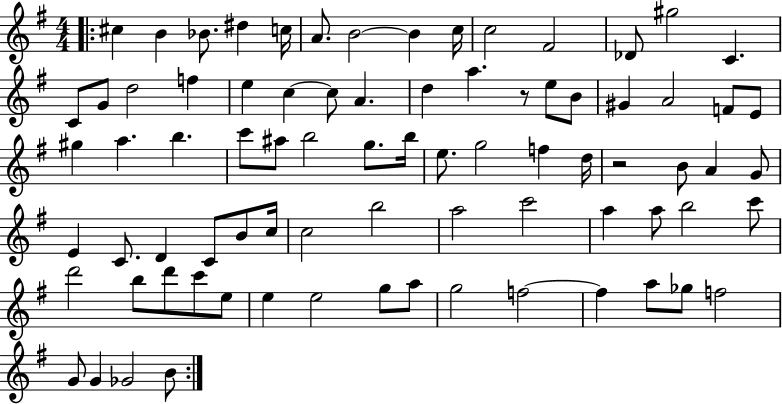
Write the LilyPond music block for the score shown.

{
  \clef treble
  \numericTimeSignature
  \time 4/4
  \key g \major
  \repeat volta 2 { \bar ".|:" cis''4 b'4 bes'8. dis''4 c''16 | a'8. b'2~ b'4 c''16 | c''2 fis'2 | des'8 gis''2 c'4. | \break c'8 g'8 d''2 f''4 | e''4 c''4~ c''8 a'4. | d''4 a''4. r8 e''8 b'8 | gis'4 a'2 f'8 e'8 | \break gis''4 a''4. b''4. | c'''8 ais''8 b''2 g''8. b''16 | e''8. g''2 f''4 d''16 | r2 b'8 a'4 g'8 | \break e'4 c'8. d'4 c'8 b'8 c''16 | c''2 b''2 | a''2 c'''2 | a''4 a''8 b''2 c'''8 | \break d'''2 b''8 d'''8 c'''8 e''8 | e''4 e''2 g''8 a''8 | g''2 f''2~ | f''4 a''8 ges''8 f''2 | \break g'8 g'4 ges'2 b'8 | }
}